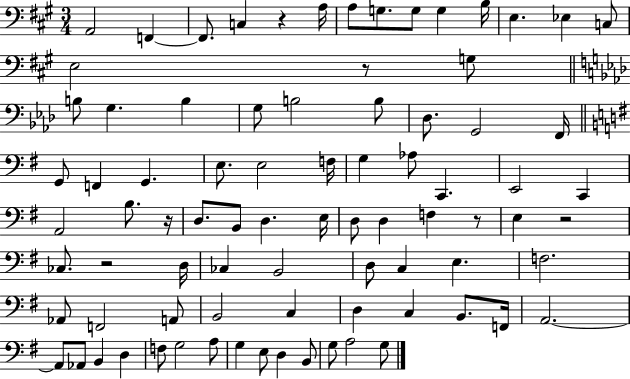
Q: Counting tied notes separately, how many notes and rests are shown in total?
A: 83